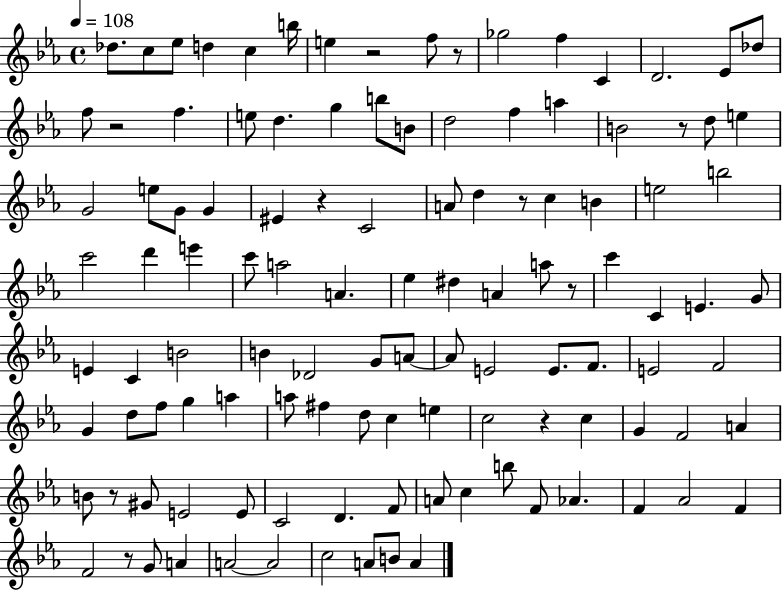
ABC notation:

X:1
T:
M:C
L:1/8
Q:1/4=108
K:Eb
_d3/2 c e =d2 c2 =b/2 | =e2 z4 f z | _g4 f2 C2 | D6 E _d |
f z4 f3 | =e d3 g2 =b =B | d4 f2 =a2 | =B4 z d =e2 |
G4 =e G G2 | ^E2 z2 C4 | =A d2 z c2 =B2 | =e4 =b4 |
c'4 d'2 =e'2 | c' =a4 =A3 | e2 ^d2 =A2 =a z | c'2 C2 =E3 G |
=E2 C2 =B4 | =B2 _D4 G =A- | =A =E4 =E3/2 F3/2 | =E4 F4 |
G2 d f g2 =a2 | =a ^f2 d c2 =e2 | c4 z2 c2 | G2 F4 =A2 |
=B z ^G =E4 =E | C4 D3 F | =A c2 =b F _A3 | F2 A4 F2 |
F4 z G =A2 | =A4- =A4 | c4 =A =B =A2 |]